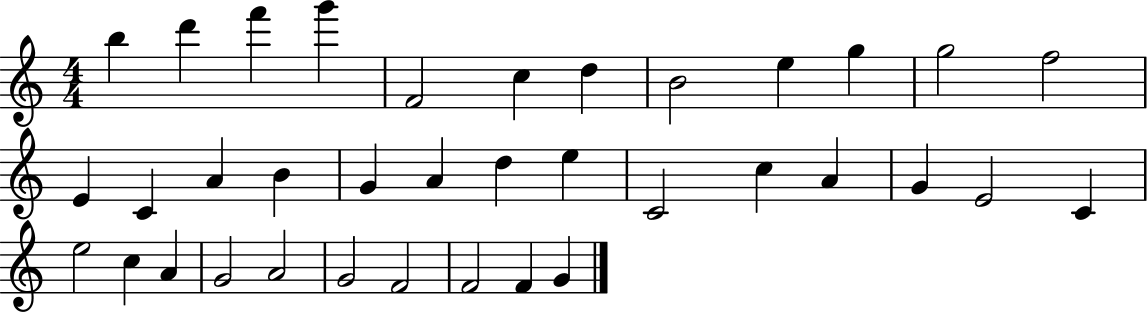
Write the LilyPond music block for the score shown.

{
  \clef treble
  \numericTimeSignature
  \time 4/4
  \key c \major
  b''4 d'''4 f'''4 g'''4 | f'2 c''4 d''4 | b'2 e''4 g''4 | g''2 f''2 | \break e'4 c'4 a'4 b'4 | g'4 a'4 d''4 e''4 | c'2 c''4 a'4 | g'4 e'2 c'4 | \break e''2 c''4 a'4 | g'2 a'2 | g'2 f'2 | f'2 f'4 g'4 | \break \bar "|."
}